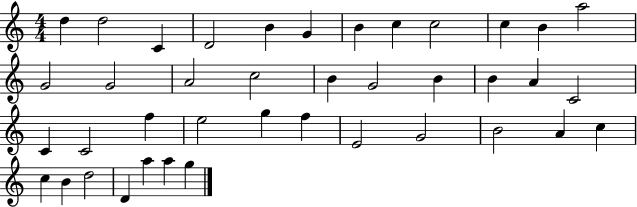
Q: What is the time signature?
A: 4/4